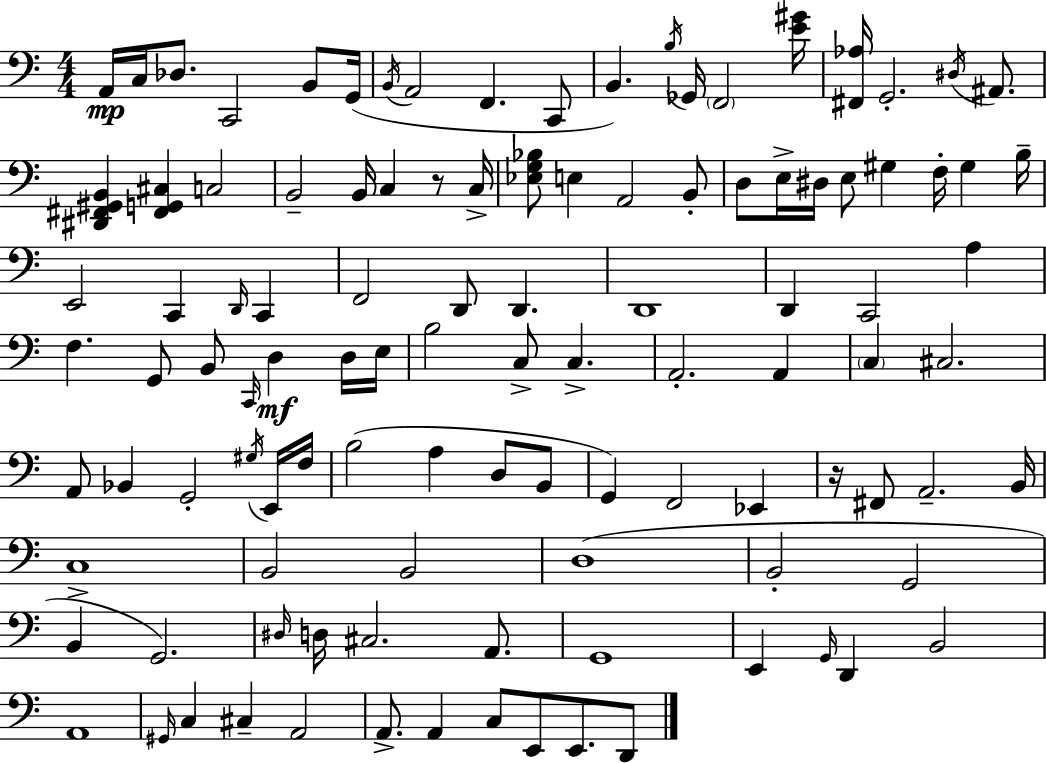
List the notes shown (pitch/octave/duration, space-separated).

A2/s C3/s Db3/e. C2/h B2/e G2/s {B2/s} A2/h F2/q. C2/e B2/q. {B3/s} Gb2/s F2/h [E4,G#4]/s [F#2,Ab3]/s G2/h. {D#3/s} A#2/e. [D#2,F#2,G#2,B2]/q [F#2,G2,C#3]/q C3/h B2/h B2/s C3/q R/e C3/s [Eb3,G3,Bb3]/e E3/q A2/h B2/e D3/e E3/s D#3/s E3/e G#3/q F3/s G#3/q B3/s E2/h C2/q {D2/s} C2/q F2/h D2/e D2/q. D2/w D2/q C2/h A3/q F3/q. G2/e B2/e {C2/s} D3/q D3/s E3/s B3/h C3/e C3/q. A2/h. A2/q C3/q C#3/h. A2/e Bb2/q G2/h {G#3/s} E2/s F3/s B3/h A3/q D3/e B2/e G2/q F2/h Eb2/q R/s F#2/e A2/h. B2/s C3/w B2/h B2/h D3/w B2/h G2/h B2/q G2/h. {D#3/s} D3/s C#3/h. A2/e. G2/w E2/q {G2/s} D2/q B2/h A2/w {G#2/s} C3/q C#3/q A2/h A2/e. A2/q C3/e E2/e E2/e. D2/e